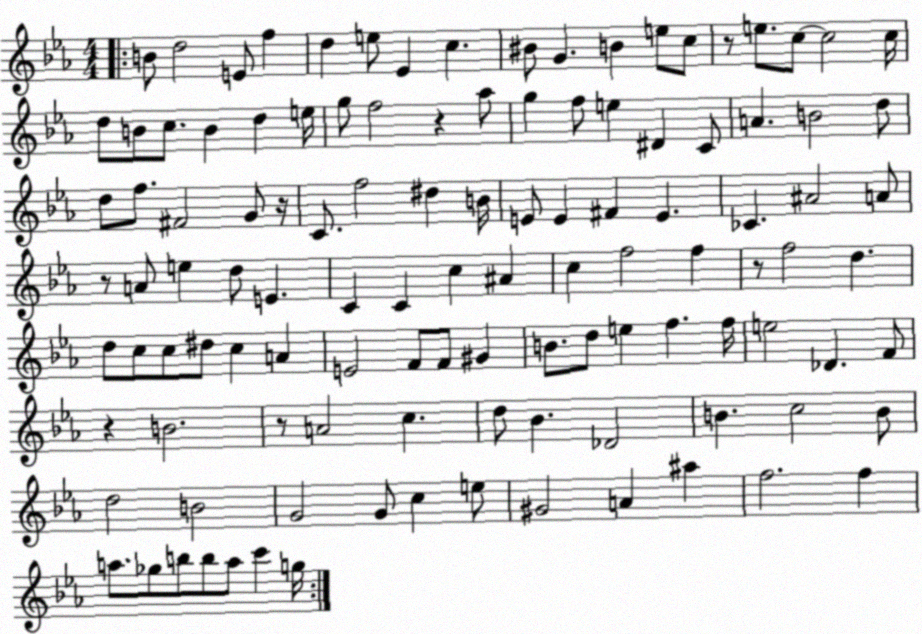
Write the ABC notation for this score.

X:1
T:
M:4/4
L:1/8
K:Eb
|: =B d4 =E f2 | d2 =e _E2 c3 | ^B G3 =B2 =e c | z =e3/2 c- c4 c/2 |
d =B c3/2 =B2 d2 =e/2 | g f4 z2 a | g2 f =e2 ^D2 C | =A3 =B4 d |
d f3/2 ^F4 G z/2 | C3/2 f4 ^d2 =B/2 | =E =E2 ^F2 =E3 | _C3 ^A4 =A |
z =A =e2 d =E3 | C2 C2 c2 ^A2 | c2 f4 f2 | z f4 d3 |
d c c ^d c2 =A2 | =E4 F F ^G2 | =B3/2 d =e2 f3 f/2 | =e4 _D3 F |
z2 =B6 | z =A4 c3 | d B3 _D4 | =B3 c4 =B |
d4 =B4 | G4 G c2 =e | ^G4 =A2 ^a2 | f6 f2 |
=a3/2 _g =b =b =a c'2 =g/2 :|